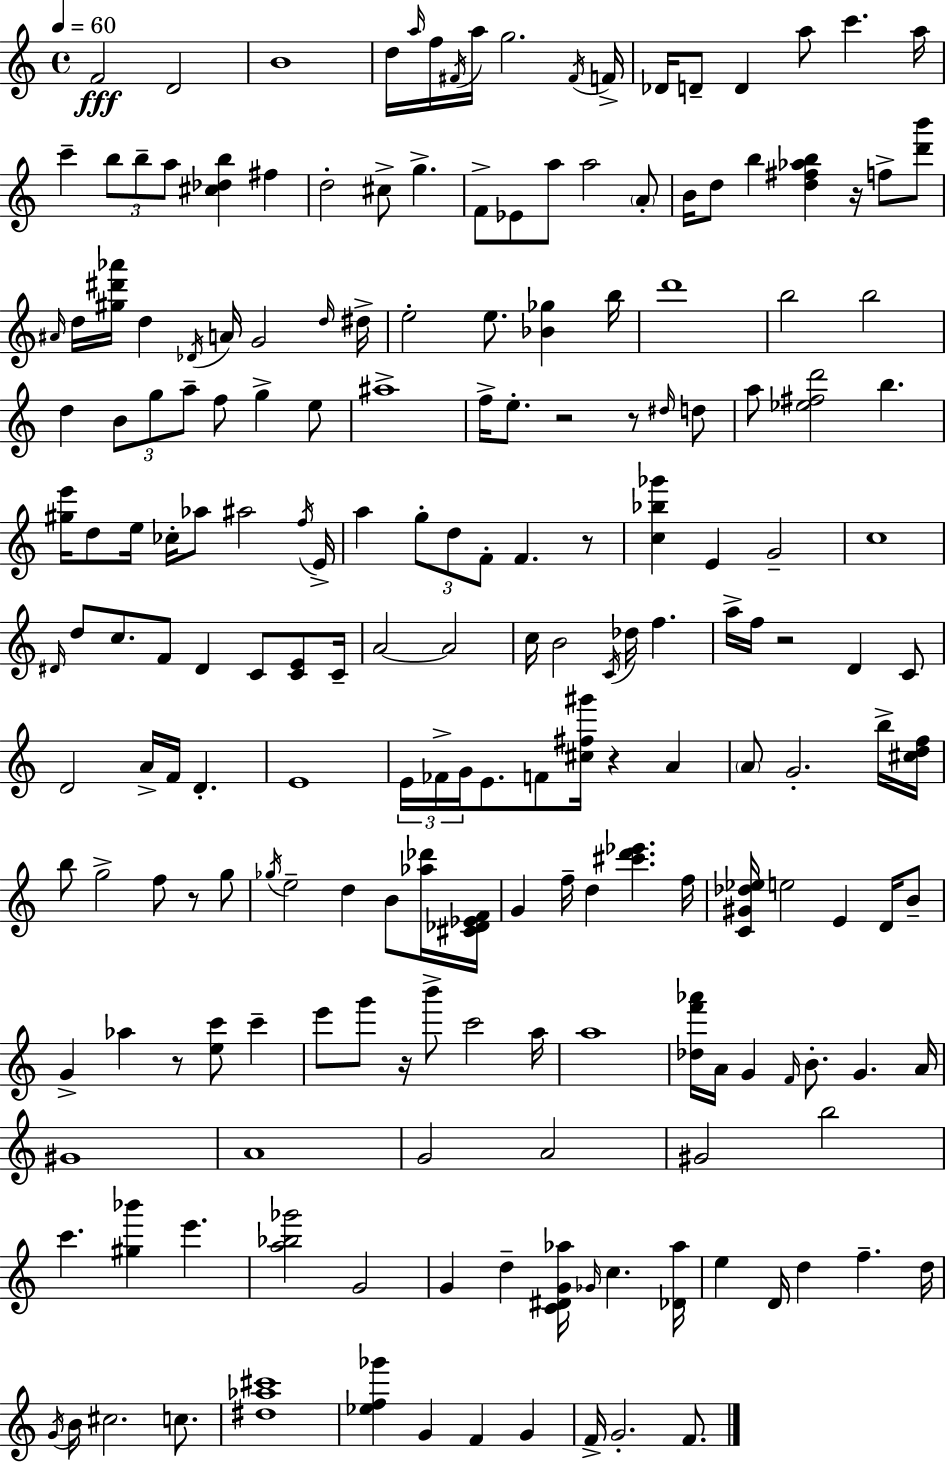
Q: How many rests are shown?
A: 9